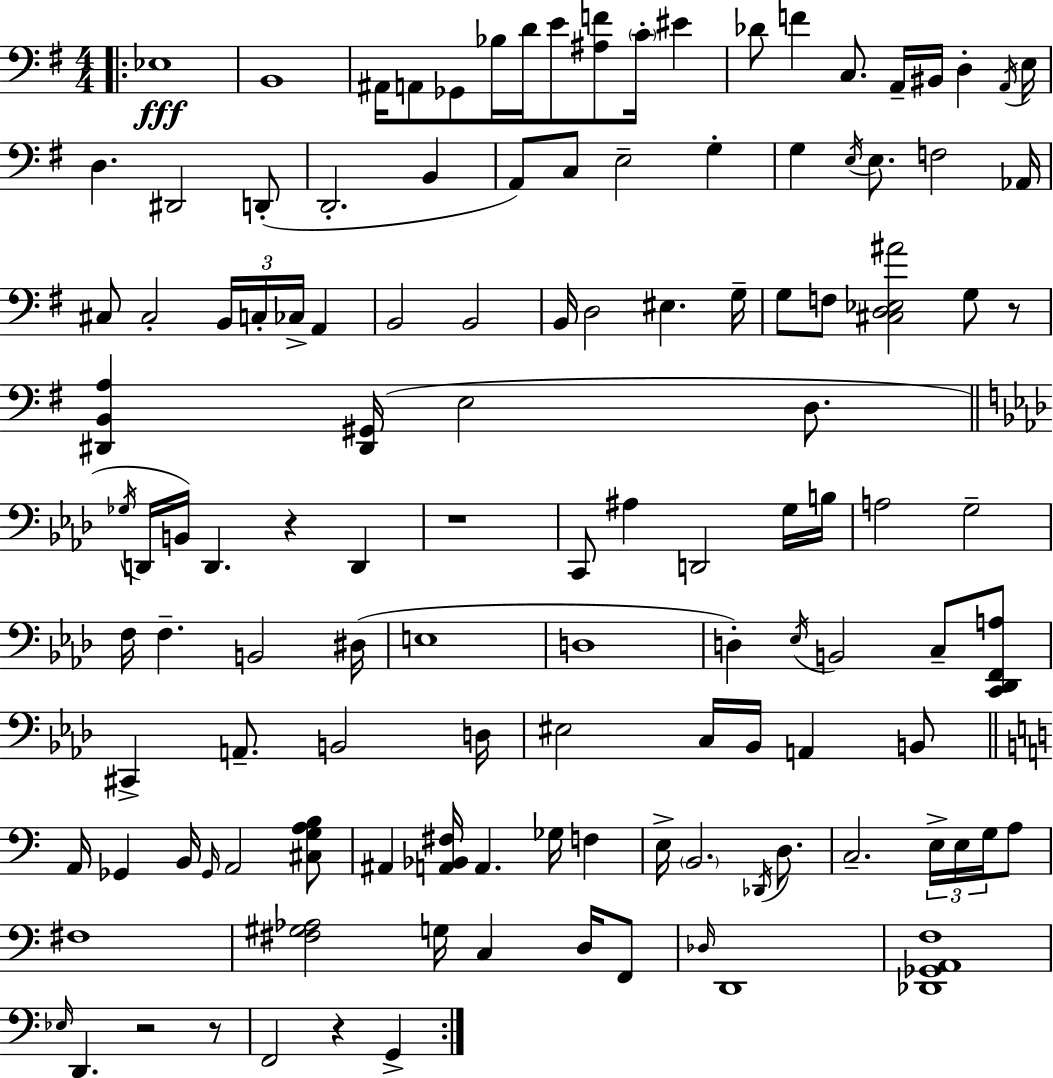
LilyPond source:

{
  \clef bass
  \numericTimeSignature
  \time 4/4
  \key e \minor
  \repeat volta 2 { \bar ".|:" ees1\fff | b,1 | ais,16 a,8 ges,8 bes16 d'16 e'8 <ais f'>8 \parenthesize c'16-. eis'4 | des'8 f'4 c8. a,16-- bis,16 d4-. \acciaccatura { a,16 } e16 | \break d4. dis,2 d,8-.( | d,2.-. b,4 | a,8) c8 e2-- g4-. | g4 \acciaccatura { e16 } e8. f2 aes,16 | \break cis8 cis2-. \tuplet 3/2 { b,16 c16-. ces16-> } a,4 | b,2 b,2 | b,16 d2 eis4. g16-- | g8 f8 <cis d ees ais'>2 g8 r8 | \break <dis, b, a>4 <dis, gis,>16( e2 d8. | \bar "||" \break \key f \minor \acciaccatura { ges16 } d,16 b,16) d,4. r4 d,4 | r1 | c,8 ais4 d,2 g16 b16 | a2 g2-- | \break f16 f4.-- b,2 dis16( | e1 | d1 | d4-.) \acciaccatura { ees16 } b,2 c8-- <c, des, f, a>8 | \break cis,4-> a,8.-- b,2 d16 | eis2 c16 bes,16 a,4 b,8 | \bar "||" \break \key a \minor a,16 ges,4 b,16 \grace { ges,16 } a,2 <cis g a b>8 | ais,4 <a, bes, fis>16 a,4. ges16 f4 | e16-> \parenthesize b,2. \acciaccatura { des,16 } d8. | c2.-- \tuplet 3/2 { e16-> e16 g16 } a8 | \break fis1 | <fis gis aes>2 g16 c4 d16 f,8 | \grace { des16 } d,1 | <des, ges, a, f>1 | \break \grace { ees16 } d,4. r2 r8 | f,2 r4 g,4-> | }
}